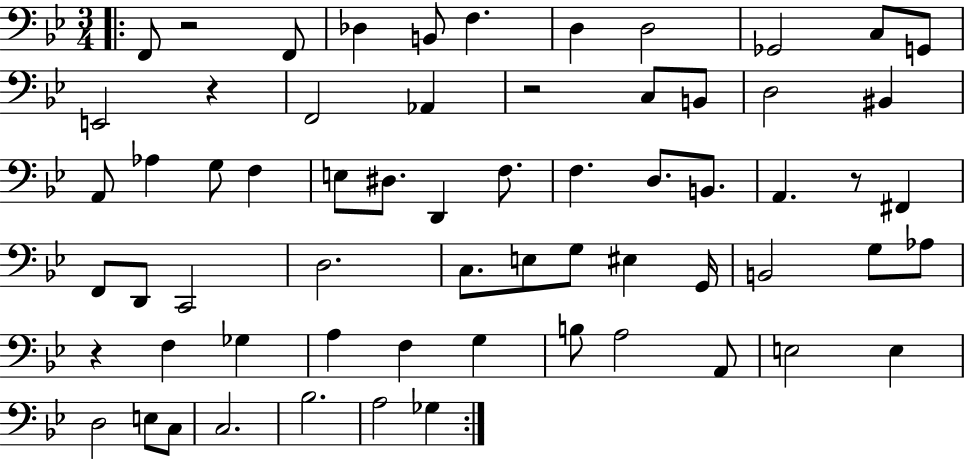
X:1
T:
M:3/4
L:1/8
K:Bb clef=bass
|: F,, z4 F,, | _D,2 =B,, F,3 | D,2 D,4 | _G,,4 C, =G,, |
=E,,4 z2 | F,,4 _A,,2 | z4 C, =B,, | D,4 ^B,,2 |
A,, _A,2 G, F,2 | =E, ^D,3/2 =D,,2 F,3/2 | F,3 D,3/2 =B,,3/2 | A,,3 z ^F,,2 |
F,, D,, C,,4 | D,6 | C,3/2 =E, G, ^E,2 G,,/2 | =B,,4 G, _A, |
z2 F,2 _G,2 | A,2 F,2 G,2 | =B, A,4 A,, | =E,4 =E,2 |
D,4 =E, C, | C,6 | B,6 | A,4 _G,2 :|